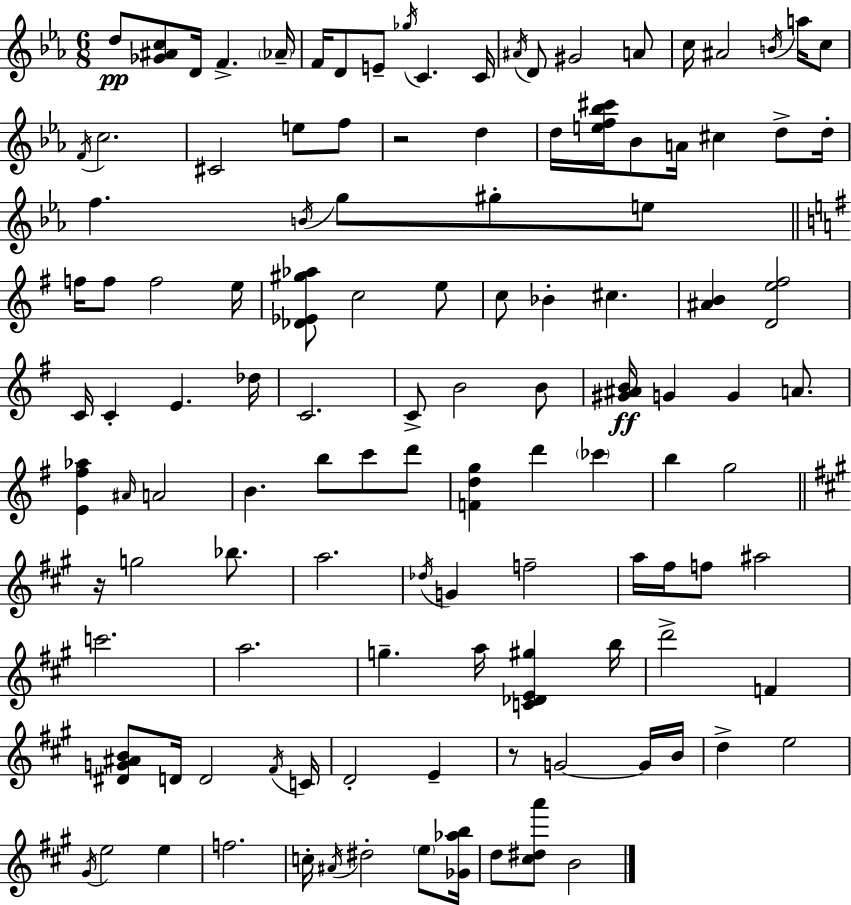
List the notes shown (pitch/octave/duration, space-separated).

D5/e [Gb4,A#4,C5]/e D4/s F4/q. Ab4/s F4/s D4/e E4/e {Gb5/s} C4/q. C4/s {A#4/s} D4/e G#4/h A4/e C5/s A#4/h {B4/s} A5/s C5/e {F4/s} C5/h. C#4/h E5/e F5/e R/h D5/q D5/s [E5,F5,Bb5,C#6]/s Bb4/e A4/s C#5/q D5/e D5/s F5/q. {B4/s} G5/e G#5/e E5/e F5/s F5/e F5/h E5/s [Db4,Eb4,G#5,Ab5]/e C5/h E5/e C5/e Bb4/q C#5/q. [A#4,B4]/q [D4,E5,F#5]/h C4/s C4/q E4/q. Db5/s C4/h. C4/e B4/h B4/e [G#4,A#4,B4]/s G4/q G4/q A4/e. [E4,F#5,Ab5]/q {A#4/s} A4/h B4/q. B5/e C6/e D6/e [F4,D5,G5]/q D6/q Cb6/q B5/q G5/h R/s G5/h Bb5/e. A5/h. {Db5/s} G4/q F5/h A5/s F#5/s F5/e A#5/h C6/h. A5/h. G5/q. A5/s [C4,Db4,E4,G#5]/q B5/s D6/h F4/q [D#4,G4,A#4,B4]/e D4/s D4/h {F#4/s} C4/s D4/h E4/q R/e G4/h G4/s B4/s D5/q E5/h {G#4/s} E5/h E5/q F5/h. C5/s {A#4/s} D#5/h E5/e [Gb4,Ab5,B5]/s D5/e [C#5,D#5,A6]/e B4/h